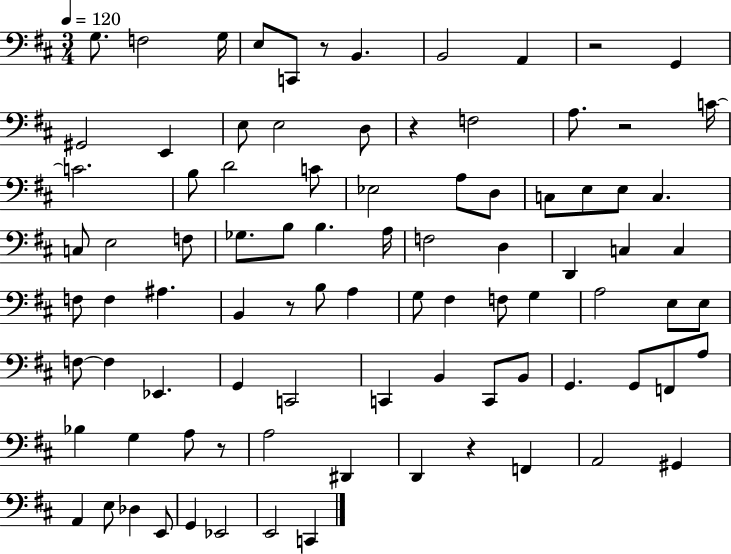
{
  \clef bass
  \numericTimeSignature
  \time 3/4
  \key d \major
  \tempo 4 = 120
  g8. f2 g16 | e8 c,8 r8 b,4. | b,2 a,4 | r2 g,4 | \break gis,2 e,4 | e8 e2 d8 | r4 f2 | a8. r2 c'16~ | \break c'2. | b8 d'2 c'8 | ees2 a8 d8 | c8 e8 e8 c4. | \break c8 e2 f8 | ges8. b8 b4. a16 | f2 d4 | d,4 c4 c4 | \break f8 f4 ais4. | b,4 r8 b8 a4 | g8 fis4 f8 g4 | a2 e8 e8 | \break f8~ f4 ees,4. | g,4 c,2 | c,4 b,4 c,8 b,8 | g,4. g,8 f,8 a8 | \break bes4 g4 a8 r8 | a2 dis,4 | d,4 r4 f,4 | a,2 gis,4 | \break a,4 e8 des4 e,8 | g,4 ees,2 | e,2 c,4 | \bar "|."
}